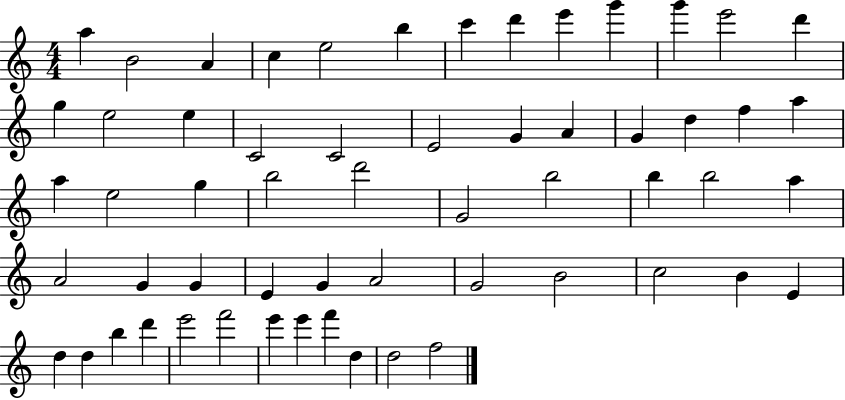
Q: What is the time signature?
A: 4/4